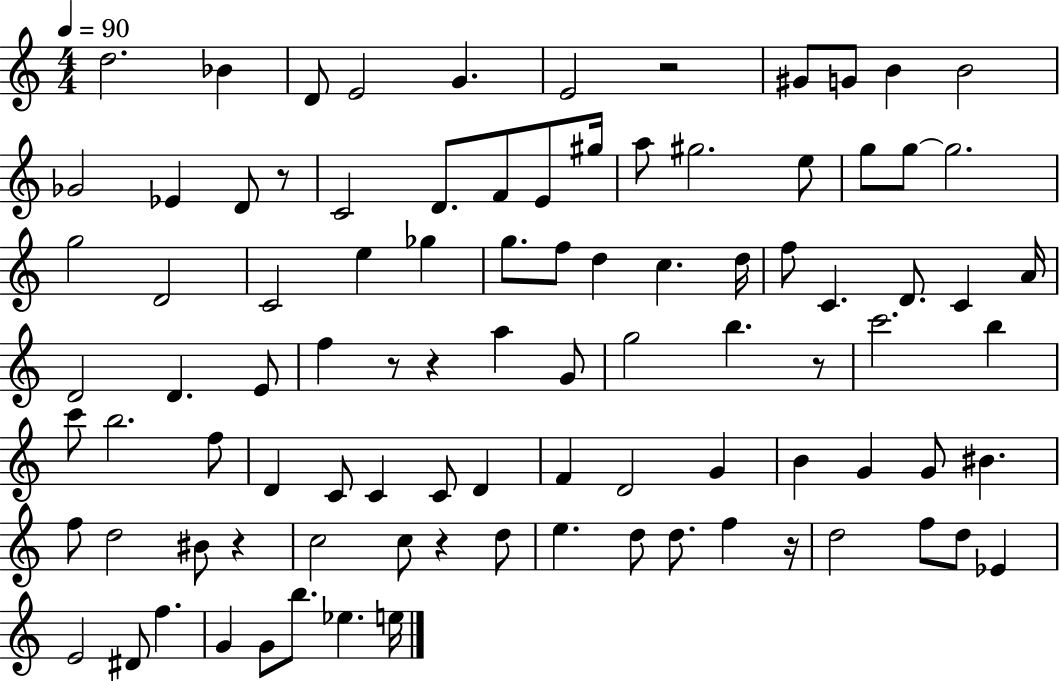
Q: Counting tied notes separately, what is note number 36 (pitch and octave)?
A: C4